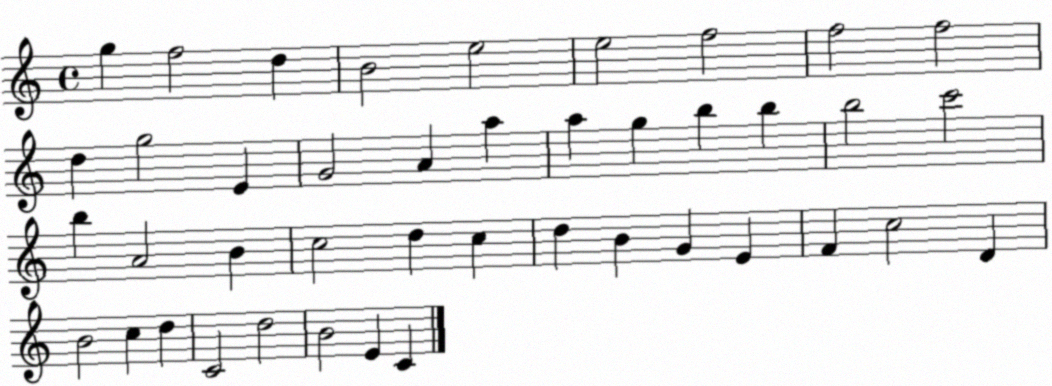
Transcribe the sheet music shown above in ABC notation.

X:1
T:
M:C
L:1/8
K:C
g2 f4 d2 | B4 e4 | e4 f4 | f4 f4 |
d2 g4 E2 | G4 A2 a2 | a2 g2 b2 b2 | b4 c'4 |
b2 A4 B2 | c4 d2 c2 | d2 B2 G2 E2 | F2 c4 D2 |
B4 c2 d2 | C4 d4 | B4 E2 C2 |]